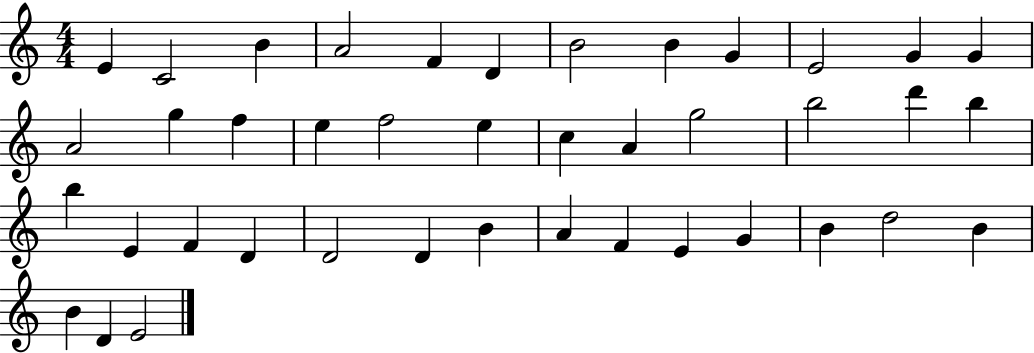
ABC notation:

X:1
T:
M:4/4
L:1/8
K:C
E2 C4 B2 | A4 F2 D2 | B4 B2 G2 | E4 G2 G2 |
A4 g2 f2 | e2 f4 e2 | c2 A2 g4 | b4 d'2 b2 |
b2 E2 F2 D2 | D4 D2 B2 | A2 F2 E2 G2 | B2 d4 B2 |
B2 D2 E4 |]